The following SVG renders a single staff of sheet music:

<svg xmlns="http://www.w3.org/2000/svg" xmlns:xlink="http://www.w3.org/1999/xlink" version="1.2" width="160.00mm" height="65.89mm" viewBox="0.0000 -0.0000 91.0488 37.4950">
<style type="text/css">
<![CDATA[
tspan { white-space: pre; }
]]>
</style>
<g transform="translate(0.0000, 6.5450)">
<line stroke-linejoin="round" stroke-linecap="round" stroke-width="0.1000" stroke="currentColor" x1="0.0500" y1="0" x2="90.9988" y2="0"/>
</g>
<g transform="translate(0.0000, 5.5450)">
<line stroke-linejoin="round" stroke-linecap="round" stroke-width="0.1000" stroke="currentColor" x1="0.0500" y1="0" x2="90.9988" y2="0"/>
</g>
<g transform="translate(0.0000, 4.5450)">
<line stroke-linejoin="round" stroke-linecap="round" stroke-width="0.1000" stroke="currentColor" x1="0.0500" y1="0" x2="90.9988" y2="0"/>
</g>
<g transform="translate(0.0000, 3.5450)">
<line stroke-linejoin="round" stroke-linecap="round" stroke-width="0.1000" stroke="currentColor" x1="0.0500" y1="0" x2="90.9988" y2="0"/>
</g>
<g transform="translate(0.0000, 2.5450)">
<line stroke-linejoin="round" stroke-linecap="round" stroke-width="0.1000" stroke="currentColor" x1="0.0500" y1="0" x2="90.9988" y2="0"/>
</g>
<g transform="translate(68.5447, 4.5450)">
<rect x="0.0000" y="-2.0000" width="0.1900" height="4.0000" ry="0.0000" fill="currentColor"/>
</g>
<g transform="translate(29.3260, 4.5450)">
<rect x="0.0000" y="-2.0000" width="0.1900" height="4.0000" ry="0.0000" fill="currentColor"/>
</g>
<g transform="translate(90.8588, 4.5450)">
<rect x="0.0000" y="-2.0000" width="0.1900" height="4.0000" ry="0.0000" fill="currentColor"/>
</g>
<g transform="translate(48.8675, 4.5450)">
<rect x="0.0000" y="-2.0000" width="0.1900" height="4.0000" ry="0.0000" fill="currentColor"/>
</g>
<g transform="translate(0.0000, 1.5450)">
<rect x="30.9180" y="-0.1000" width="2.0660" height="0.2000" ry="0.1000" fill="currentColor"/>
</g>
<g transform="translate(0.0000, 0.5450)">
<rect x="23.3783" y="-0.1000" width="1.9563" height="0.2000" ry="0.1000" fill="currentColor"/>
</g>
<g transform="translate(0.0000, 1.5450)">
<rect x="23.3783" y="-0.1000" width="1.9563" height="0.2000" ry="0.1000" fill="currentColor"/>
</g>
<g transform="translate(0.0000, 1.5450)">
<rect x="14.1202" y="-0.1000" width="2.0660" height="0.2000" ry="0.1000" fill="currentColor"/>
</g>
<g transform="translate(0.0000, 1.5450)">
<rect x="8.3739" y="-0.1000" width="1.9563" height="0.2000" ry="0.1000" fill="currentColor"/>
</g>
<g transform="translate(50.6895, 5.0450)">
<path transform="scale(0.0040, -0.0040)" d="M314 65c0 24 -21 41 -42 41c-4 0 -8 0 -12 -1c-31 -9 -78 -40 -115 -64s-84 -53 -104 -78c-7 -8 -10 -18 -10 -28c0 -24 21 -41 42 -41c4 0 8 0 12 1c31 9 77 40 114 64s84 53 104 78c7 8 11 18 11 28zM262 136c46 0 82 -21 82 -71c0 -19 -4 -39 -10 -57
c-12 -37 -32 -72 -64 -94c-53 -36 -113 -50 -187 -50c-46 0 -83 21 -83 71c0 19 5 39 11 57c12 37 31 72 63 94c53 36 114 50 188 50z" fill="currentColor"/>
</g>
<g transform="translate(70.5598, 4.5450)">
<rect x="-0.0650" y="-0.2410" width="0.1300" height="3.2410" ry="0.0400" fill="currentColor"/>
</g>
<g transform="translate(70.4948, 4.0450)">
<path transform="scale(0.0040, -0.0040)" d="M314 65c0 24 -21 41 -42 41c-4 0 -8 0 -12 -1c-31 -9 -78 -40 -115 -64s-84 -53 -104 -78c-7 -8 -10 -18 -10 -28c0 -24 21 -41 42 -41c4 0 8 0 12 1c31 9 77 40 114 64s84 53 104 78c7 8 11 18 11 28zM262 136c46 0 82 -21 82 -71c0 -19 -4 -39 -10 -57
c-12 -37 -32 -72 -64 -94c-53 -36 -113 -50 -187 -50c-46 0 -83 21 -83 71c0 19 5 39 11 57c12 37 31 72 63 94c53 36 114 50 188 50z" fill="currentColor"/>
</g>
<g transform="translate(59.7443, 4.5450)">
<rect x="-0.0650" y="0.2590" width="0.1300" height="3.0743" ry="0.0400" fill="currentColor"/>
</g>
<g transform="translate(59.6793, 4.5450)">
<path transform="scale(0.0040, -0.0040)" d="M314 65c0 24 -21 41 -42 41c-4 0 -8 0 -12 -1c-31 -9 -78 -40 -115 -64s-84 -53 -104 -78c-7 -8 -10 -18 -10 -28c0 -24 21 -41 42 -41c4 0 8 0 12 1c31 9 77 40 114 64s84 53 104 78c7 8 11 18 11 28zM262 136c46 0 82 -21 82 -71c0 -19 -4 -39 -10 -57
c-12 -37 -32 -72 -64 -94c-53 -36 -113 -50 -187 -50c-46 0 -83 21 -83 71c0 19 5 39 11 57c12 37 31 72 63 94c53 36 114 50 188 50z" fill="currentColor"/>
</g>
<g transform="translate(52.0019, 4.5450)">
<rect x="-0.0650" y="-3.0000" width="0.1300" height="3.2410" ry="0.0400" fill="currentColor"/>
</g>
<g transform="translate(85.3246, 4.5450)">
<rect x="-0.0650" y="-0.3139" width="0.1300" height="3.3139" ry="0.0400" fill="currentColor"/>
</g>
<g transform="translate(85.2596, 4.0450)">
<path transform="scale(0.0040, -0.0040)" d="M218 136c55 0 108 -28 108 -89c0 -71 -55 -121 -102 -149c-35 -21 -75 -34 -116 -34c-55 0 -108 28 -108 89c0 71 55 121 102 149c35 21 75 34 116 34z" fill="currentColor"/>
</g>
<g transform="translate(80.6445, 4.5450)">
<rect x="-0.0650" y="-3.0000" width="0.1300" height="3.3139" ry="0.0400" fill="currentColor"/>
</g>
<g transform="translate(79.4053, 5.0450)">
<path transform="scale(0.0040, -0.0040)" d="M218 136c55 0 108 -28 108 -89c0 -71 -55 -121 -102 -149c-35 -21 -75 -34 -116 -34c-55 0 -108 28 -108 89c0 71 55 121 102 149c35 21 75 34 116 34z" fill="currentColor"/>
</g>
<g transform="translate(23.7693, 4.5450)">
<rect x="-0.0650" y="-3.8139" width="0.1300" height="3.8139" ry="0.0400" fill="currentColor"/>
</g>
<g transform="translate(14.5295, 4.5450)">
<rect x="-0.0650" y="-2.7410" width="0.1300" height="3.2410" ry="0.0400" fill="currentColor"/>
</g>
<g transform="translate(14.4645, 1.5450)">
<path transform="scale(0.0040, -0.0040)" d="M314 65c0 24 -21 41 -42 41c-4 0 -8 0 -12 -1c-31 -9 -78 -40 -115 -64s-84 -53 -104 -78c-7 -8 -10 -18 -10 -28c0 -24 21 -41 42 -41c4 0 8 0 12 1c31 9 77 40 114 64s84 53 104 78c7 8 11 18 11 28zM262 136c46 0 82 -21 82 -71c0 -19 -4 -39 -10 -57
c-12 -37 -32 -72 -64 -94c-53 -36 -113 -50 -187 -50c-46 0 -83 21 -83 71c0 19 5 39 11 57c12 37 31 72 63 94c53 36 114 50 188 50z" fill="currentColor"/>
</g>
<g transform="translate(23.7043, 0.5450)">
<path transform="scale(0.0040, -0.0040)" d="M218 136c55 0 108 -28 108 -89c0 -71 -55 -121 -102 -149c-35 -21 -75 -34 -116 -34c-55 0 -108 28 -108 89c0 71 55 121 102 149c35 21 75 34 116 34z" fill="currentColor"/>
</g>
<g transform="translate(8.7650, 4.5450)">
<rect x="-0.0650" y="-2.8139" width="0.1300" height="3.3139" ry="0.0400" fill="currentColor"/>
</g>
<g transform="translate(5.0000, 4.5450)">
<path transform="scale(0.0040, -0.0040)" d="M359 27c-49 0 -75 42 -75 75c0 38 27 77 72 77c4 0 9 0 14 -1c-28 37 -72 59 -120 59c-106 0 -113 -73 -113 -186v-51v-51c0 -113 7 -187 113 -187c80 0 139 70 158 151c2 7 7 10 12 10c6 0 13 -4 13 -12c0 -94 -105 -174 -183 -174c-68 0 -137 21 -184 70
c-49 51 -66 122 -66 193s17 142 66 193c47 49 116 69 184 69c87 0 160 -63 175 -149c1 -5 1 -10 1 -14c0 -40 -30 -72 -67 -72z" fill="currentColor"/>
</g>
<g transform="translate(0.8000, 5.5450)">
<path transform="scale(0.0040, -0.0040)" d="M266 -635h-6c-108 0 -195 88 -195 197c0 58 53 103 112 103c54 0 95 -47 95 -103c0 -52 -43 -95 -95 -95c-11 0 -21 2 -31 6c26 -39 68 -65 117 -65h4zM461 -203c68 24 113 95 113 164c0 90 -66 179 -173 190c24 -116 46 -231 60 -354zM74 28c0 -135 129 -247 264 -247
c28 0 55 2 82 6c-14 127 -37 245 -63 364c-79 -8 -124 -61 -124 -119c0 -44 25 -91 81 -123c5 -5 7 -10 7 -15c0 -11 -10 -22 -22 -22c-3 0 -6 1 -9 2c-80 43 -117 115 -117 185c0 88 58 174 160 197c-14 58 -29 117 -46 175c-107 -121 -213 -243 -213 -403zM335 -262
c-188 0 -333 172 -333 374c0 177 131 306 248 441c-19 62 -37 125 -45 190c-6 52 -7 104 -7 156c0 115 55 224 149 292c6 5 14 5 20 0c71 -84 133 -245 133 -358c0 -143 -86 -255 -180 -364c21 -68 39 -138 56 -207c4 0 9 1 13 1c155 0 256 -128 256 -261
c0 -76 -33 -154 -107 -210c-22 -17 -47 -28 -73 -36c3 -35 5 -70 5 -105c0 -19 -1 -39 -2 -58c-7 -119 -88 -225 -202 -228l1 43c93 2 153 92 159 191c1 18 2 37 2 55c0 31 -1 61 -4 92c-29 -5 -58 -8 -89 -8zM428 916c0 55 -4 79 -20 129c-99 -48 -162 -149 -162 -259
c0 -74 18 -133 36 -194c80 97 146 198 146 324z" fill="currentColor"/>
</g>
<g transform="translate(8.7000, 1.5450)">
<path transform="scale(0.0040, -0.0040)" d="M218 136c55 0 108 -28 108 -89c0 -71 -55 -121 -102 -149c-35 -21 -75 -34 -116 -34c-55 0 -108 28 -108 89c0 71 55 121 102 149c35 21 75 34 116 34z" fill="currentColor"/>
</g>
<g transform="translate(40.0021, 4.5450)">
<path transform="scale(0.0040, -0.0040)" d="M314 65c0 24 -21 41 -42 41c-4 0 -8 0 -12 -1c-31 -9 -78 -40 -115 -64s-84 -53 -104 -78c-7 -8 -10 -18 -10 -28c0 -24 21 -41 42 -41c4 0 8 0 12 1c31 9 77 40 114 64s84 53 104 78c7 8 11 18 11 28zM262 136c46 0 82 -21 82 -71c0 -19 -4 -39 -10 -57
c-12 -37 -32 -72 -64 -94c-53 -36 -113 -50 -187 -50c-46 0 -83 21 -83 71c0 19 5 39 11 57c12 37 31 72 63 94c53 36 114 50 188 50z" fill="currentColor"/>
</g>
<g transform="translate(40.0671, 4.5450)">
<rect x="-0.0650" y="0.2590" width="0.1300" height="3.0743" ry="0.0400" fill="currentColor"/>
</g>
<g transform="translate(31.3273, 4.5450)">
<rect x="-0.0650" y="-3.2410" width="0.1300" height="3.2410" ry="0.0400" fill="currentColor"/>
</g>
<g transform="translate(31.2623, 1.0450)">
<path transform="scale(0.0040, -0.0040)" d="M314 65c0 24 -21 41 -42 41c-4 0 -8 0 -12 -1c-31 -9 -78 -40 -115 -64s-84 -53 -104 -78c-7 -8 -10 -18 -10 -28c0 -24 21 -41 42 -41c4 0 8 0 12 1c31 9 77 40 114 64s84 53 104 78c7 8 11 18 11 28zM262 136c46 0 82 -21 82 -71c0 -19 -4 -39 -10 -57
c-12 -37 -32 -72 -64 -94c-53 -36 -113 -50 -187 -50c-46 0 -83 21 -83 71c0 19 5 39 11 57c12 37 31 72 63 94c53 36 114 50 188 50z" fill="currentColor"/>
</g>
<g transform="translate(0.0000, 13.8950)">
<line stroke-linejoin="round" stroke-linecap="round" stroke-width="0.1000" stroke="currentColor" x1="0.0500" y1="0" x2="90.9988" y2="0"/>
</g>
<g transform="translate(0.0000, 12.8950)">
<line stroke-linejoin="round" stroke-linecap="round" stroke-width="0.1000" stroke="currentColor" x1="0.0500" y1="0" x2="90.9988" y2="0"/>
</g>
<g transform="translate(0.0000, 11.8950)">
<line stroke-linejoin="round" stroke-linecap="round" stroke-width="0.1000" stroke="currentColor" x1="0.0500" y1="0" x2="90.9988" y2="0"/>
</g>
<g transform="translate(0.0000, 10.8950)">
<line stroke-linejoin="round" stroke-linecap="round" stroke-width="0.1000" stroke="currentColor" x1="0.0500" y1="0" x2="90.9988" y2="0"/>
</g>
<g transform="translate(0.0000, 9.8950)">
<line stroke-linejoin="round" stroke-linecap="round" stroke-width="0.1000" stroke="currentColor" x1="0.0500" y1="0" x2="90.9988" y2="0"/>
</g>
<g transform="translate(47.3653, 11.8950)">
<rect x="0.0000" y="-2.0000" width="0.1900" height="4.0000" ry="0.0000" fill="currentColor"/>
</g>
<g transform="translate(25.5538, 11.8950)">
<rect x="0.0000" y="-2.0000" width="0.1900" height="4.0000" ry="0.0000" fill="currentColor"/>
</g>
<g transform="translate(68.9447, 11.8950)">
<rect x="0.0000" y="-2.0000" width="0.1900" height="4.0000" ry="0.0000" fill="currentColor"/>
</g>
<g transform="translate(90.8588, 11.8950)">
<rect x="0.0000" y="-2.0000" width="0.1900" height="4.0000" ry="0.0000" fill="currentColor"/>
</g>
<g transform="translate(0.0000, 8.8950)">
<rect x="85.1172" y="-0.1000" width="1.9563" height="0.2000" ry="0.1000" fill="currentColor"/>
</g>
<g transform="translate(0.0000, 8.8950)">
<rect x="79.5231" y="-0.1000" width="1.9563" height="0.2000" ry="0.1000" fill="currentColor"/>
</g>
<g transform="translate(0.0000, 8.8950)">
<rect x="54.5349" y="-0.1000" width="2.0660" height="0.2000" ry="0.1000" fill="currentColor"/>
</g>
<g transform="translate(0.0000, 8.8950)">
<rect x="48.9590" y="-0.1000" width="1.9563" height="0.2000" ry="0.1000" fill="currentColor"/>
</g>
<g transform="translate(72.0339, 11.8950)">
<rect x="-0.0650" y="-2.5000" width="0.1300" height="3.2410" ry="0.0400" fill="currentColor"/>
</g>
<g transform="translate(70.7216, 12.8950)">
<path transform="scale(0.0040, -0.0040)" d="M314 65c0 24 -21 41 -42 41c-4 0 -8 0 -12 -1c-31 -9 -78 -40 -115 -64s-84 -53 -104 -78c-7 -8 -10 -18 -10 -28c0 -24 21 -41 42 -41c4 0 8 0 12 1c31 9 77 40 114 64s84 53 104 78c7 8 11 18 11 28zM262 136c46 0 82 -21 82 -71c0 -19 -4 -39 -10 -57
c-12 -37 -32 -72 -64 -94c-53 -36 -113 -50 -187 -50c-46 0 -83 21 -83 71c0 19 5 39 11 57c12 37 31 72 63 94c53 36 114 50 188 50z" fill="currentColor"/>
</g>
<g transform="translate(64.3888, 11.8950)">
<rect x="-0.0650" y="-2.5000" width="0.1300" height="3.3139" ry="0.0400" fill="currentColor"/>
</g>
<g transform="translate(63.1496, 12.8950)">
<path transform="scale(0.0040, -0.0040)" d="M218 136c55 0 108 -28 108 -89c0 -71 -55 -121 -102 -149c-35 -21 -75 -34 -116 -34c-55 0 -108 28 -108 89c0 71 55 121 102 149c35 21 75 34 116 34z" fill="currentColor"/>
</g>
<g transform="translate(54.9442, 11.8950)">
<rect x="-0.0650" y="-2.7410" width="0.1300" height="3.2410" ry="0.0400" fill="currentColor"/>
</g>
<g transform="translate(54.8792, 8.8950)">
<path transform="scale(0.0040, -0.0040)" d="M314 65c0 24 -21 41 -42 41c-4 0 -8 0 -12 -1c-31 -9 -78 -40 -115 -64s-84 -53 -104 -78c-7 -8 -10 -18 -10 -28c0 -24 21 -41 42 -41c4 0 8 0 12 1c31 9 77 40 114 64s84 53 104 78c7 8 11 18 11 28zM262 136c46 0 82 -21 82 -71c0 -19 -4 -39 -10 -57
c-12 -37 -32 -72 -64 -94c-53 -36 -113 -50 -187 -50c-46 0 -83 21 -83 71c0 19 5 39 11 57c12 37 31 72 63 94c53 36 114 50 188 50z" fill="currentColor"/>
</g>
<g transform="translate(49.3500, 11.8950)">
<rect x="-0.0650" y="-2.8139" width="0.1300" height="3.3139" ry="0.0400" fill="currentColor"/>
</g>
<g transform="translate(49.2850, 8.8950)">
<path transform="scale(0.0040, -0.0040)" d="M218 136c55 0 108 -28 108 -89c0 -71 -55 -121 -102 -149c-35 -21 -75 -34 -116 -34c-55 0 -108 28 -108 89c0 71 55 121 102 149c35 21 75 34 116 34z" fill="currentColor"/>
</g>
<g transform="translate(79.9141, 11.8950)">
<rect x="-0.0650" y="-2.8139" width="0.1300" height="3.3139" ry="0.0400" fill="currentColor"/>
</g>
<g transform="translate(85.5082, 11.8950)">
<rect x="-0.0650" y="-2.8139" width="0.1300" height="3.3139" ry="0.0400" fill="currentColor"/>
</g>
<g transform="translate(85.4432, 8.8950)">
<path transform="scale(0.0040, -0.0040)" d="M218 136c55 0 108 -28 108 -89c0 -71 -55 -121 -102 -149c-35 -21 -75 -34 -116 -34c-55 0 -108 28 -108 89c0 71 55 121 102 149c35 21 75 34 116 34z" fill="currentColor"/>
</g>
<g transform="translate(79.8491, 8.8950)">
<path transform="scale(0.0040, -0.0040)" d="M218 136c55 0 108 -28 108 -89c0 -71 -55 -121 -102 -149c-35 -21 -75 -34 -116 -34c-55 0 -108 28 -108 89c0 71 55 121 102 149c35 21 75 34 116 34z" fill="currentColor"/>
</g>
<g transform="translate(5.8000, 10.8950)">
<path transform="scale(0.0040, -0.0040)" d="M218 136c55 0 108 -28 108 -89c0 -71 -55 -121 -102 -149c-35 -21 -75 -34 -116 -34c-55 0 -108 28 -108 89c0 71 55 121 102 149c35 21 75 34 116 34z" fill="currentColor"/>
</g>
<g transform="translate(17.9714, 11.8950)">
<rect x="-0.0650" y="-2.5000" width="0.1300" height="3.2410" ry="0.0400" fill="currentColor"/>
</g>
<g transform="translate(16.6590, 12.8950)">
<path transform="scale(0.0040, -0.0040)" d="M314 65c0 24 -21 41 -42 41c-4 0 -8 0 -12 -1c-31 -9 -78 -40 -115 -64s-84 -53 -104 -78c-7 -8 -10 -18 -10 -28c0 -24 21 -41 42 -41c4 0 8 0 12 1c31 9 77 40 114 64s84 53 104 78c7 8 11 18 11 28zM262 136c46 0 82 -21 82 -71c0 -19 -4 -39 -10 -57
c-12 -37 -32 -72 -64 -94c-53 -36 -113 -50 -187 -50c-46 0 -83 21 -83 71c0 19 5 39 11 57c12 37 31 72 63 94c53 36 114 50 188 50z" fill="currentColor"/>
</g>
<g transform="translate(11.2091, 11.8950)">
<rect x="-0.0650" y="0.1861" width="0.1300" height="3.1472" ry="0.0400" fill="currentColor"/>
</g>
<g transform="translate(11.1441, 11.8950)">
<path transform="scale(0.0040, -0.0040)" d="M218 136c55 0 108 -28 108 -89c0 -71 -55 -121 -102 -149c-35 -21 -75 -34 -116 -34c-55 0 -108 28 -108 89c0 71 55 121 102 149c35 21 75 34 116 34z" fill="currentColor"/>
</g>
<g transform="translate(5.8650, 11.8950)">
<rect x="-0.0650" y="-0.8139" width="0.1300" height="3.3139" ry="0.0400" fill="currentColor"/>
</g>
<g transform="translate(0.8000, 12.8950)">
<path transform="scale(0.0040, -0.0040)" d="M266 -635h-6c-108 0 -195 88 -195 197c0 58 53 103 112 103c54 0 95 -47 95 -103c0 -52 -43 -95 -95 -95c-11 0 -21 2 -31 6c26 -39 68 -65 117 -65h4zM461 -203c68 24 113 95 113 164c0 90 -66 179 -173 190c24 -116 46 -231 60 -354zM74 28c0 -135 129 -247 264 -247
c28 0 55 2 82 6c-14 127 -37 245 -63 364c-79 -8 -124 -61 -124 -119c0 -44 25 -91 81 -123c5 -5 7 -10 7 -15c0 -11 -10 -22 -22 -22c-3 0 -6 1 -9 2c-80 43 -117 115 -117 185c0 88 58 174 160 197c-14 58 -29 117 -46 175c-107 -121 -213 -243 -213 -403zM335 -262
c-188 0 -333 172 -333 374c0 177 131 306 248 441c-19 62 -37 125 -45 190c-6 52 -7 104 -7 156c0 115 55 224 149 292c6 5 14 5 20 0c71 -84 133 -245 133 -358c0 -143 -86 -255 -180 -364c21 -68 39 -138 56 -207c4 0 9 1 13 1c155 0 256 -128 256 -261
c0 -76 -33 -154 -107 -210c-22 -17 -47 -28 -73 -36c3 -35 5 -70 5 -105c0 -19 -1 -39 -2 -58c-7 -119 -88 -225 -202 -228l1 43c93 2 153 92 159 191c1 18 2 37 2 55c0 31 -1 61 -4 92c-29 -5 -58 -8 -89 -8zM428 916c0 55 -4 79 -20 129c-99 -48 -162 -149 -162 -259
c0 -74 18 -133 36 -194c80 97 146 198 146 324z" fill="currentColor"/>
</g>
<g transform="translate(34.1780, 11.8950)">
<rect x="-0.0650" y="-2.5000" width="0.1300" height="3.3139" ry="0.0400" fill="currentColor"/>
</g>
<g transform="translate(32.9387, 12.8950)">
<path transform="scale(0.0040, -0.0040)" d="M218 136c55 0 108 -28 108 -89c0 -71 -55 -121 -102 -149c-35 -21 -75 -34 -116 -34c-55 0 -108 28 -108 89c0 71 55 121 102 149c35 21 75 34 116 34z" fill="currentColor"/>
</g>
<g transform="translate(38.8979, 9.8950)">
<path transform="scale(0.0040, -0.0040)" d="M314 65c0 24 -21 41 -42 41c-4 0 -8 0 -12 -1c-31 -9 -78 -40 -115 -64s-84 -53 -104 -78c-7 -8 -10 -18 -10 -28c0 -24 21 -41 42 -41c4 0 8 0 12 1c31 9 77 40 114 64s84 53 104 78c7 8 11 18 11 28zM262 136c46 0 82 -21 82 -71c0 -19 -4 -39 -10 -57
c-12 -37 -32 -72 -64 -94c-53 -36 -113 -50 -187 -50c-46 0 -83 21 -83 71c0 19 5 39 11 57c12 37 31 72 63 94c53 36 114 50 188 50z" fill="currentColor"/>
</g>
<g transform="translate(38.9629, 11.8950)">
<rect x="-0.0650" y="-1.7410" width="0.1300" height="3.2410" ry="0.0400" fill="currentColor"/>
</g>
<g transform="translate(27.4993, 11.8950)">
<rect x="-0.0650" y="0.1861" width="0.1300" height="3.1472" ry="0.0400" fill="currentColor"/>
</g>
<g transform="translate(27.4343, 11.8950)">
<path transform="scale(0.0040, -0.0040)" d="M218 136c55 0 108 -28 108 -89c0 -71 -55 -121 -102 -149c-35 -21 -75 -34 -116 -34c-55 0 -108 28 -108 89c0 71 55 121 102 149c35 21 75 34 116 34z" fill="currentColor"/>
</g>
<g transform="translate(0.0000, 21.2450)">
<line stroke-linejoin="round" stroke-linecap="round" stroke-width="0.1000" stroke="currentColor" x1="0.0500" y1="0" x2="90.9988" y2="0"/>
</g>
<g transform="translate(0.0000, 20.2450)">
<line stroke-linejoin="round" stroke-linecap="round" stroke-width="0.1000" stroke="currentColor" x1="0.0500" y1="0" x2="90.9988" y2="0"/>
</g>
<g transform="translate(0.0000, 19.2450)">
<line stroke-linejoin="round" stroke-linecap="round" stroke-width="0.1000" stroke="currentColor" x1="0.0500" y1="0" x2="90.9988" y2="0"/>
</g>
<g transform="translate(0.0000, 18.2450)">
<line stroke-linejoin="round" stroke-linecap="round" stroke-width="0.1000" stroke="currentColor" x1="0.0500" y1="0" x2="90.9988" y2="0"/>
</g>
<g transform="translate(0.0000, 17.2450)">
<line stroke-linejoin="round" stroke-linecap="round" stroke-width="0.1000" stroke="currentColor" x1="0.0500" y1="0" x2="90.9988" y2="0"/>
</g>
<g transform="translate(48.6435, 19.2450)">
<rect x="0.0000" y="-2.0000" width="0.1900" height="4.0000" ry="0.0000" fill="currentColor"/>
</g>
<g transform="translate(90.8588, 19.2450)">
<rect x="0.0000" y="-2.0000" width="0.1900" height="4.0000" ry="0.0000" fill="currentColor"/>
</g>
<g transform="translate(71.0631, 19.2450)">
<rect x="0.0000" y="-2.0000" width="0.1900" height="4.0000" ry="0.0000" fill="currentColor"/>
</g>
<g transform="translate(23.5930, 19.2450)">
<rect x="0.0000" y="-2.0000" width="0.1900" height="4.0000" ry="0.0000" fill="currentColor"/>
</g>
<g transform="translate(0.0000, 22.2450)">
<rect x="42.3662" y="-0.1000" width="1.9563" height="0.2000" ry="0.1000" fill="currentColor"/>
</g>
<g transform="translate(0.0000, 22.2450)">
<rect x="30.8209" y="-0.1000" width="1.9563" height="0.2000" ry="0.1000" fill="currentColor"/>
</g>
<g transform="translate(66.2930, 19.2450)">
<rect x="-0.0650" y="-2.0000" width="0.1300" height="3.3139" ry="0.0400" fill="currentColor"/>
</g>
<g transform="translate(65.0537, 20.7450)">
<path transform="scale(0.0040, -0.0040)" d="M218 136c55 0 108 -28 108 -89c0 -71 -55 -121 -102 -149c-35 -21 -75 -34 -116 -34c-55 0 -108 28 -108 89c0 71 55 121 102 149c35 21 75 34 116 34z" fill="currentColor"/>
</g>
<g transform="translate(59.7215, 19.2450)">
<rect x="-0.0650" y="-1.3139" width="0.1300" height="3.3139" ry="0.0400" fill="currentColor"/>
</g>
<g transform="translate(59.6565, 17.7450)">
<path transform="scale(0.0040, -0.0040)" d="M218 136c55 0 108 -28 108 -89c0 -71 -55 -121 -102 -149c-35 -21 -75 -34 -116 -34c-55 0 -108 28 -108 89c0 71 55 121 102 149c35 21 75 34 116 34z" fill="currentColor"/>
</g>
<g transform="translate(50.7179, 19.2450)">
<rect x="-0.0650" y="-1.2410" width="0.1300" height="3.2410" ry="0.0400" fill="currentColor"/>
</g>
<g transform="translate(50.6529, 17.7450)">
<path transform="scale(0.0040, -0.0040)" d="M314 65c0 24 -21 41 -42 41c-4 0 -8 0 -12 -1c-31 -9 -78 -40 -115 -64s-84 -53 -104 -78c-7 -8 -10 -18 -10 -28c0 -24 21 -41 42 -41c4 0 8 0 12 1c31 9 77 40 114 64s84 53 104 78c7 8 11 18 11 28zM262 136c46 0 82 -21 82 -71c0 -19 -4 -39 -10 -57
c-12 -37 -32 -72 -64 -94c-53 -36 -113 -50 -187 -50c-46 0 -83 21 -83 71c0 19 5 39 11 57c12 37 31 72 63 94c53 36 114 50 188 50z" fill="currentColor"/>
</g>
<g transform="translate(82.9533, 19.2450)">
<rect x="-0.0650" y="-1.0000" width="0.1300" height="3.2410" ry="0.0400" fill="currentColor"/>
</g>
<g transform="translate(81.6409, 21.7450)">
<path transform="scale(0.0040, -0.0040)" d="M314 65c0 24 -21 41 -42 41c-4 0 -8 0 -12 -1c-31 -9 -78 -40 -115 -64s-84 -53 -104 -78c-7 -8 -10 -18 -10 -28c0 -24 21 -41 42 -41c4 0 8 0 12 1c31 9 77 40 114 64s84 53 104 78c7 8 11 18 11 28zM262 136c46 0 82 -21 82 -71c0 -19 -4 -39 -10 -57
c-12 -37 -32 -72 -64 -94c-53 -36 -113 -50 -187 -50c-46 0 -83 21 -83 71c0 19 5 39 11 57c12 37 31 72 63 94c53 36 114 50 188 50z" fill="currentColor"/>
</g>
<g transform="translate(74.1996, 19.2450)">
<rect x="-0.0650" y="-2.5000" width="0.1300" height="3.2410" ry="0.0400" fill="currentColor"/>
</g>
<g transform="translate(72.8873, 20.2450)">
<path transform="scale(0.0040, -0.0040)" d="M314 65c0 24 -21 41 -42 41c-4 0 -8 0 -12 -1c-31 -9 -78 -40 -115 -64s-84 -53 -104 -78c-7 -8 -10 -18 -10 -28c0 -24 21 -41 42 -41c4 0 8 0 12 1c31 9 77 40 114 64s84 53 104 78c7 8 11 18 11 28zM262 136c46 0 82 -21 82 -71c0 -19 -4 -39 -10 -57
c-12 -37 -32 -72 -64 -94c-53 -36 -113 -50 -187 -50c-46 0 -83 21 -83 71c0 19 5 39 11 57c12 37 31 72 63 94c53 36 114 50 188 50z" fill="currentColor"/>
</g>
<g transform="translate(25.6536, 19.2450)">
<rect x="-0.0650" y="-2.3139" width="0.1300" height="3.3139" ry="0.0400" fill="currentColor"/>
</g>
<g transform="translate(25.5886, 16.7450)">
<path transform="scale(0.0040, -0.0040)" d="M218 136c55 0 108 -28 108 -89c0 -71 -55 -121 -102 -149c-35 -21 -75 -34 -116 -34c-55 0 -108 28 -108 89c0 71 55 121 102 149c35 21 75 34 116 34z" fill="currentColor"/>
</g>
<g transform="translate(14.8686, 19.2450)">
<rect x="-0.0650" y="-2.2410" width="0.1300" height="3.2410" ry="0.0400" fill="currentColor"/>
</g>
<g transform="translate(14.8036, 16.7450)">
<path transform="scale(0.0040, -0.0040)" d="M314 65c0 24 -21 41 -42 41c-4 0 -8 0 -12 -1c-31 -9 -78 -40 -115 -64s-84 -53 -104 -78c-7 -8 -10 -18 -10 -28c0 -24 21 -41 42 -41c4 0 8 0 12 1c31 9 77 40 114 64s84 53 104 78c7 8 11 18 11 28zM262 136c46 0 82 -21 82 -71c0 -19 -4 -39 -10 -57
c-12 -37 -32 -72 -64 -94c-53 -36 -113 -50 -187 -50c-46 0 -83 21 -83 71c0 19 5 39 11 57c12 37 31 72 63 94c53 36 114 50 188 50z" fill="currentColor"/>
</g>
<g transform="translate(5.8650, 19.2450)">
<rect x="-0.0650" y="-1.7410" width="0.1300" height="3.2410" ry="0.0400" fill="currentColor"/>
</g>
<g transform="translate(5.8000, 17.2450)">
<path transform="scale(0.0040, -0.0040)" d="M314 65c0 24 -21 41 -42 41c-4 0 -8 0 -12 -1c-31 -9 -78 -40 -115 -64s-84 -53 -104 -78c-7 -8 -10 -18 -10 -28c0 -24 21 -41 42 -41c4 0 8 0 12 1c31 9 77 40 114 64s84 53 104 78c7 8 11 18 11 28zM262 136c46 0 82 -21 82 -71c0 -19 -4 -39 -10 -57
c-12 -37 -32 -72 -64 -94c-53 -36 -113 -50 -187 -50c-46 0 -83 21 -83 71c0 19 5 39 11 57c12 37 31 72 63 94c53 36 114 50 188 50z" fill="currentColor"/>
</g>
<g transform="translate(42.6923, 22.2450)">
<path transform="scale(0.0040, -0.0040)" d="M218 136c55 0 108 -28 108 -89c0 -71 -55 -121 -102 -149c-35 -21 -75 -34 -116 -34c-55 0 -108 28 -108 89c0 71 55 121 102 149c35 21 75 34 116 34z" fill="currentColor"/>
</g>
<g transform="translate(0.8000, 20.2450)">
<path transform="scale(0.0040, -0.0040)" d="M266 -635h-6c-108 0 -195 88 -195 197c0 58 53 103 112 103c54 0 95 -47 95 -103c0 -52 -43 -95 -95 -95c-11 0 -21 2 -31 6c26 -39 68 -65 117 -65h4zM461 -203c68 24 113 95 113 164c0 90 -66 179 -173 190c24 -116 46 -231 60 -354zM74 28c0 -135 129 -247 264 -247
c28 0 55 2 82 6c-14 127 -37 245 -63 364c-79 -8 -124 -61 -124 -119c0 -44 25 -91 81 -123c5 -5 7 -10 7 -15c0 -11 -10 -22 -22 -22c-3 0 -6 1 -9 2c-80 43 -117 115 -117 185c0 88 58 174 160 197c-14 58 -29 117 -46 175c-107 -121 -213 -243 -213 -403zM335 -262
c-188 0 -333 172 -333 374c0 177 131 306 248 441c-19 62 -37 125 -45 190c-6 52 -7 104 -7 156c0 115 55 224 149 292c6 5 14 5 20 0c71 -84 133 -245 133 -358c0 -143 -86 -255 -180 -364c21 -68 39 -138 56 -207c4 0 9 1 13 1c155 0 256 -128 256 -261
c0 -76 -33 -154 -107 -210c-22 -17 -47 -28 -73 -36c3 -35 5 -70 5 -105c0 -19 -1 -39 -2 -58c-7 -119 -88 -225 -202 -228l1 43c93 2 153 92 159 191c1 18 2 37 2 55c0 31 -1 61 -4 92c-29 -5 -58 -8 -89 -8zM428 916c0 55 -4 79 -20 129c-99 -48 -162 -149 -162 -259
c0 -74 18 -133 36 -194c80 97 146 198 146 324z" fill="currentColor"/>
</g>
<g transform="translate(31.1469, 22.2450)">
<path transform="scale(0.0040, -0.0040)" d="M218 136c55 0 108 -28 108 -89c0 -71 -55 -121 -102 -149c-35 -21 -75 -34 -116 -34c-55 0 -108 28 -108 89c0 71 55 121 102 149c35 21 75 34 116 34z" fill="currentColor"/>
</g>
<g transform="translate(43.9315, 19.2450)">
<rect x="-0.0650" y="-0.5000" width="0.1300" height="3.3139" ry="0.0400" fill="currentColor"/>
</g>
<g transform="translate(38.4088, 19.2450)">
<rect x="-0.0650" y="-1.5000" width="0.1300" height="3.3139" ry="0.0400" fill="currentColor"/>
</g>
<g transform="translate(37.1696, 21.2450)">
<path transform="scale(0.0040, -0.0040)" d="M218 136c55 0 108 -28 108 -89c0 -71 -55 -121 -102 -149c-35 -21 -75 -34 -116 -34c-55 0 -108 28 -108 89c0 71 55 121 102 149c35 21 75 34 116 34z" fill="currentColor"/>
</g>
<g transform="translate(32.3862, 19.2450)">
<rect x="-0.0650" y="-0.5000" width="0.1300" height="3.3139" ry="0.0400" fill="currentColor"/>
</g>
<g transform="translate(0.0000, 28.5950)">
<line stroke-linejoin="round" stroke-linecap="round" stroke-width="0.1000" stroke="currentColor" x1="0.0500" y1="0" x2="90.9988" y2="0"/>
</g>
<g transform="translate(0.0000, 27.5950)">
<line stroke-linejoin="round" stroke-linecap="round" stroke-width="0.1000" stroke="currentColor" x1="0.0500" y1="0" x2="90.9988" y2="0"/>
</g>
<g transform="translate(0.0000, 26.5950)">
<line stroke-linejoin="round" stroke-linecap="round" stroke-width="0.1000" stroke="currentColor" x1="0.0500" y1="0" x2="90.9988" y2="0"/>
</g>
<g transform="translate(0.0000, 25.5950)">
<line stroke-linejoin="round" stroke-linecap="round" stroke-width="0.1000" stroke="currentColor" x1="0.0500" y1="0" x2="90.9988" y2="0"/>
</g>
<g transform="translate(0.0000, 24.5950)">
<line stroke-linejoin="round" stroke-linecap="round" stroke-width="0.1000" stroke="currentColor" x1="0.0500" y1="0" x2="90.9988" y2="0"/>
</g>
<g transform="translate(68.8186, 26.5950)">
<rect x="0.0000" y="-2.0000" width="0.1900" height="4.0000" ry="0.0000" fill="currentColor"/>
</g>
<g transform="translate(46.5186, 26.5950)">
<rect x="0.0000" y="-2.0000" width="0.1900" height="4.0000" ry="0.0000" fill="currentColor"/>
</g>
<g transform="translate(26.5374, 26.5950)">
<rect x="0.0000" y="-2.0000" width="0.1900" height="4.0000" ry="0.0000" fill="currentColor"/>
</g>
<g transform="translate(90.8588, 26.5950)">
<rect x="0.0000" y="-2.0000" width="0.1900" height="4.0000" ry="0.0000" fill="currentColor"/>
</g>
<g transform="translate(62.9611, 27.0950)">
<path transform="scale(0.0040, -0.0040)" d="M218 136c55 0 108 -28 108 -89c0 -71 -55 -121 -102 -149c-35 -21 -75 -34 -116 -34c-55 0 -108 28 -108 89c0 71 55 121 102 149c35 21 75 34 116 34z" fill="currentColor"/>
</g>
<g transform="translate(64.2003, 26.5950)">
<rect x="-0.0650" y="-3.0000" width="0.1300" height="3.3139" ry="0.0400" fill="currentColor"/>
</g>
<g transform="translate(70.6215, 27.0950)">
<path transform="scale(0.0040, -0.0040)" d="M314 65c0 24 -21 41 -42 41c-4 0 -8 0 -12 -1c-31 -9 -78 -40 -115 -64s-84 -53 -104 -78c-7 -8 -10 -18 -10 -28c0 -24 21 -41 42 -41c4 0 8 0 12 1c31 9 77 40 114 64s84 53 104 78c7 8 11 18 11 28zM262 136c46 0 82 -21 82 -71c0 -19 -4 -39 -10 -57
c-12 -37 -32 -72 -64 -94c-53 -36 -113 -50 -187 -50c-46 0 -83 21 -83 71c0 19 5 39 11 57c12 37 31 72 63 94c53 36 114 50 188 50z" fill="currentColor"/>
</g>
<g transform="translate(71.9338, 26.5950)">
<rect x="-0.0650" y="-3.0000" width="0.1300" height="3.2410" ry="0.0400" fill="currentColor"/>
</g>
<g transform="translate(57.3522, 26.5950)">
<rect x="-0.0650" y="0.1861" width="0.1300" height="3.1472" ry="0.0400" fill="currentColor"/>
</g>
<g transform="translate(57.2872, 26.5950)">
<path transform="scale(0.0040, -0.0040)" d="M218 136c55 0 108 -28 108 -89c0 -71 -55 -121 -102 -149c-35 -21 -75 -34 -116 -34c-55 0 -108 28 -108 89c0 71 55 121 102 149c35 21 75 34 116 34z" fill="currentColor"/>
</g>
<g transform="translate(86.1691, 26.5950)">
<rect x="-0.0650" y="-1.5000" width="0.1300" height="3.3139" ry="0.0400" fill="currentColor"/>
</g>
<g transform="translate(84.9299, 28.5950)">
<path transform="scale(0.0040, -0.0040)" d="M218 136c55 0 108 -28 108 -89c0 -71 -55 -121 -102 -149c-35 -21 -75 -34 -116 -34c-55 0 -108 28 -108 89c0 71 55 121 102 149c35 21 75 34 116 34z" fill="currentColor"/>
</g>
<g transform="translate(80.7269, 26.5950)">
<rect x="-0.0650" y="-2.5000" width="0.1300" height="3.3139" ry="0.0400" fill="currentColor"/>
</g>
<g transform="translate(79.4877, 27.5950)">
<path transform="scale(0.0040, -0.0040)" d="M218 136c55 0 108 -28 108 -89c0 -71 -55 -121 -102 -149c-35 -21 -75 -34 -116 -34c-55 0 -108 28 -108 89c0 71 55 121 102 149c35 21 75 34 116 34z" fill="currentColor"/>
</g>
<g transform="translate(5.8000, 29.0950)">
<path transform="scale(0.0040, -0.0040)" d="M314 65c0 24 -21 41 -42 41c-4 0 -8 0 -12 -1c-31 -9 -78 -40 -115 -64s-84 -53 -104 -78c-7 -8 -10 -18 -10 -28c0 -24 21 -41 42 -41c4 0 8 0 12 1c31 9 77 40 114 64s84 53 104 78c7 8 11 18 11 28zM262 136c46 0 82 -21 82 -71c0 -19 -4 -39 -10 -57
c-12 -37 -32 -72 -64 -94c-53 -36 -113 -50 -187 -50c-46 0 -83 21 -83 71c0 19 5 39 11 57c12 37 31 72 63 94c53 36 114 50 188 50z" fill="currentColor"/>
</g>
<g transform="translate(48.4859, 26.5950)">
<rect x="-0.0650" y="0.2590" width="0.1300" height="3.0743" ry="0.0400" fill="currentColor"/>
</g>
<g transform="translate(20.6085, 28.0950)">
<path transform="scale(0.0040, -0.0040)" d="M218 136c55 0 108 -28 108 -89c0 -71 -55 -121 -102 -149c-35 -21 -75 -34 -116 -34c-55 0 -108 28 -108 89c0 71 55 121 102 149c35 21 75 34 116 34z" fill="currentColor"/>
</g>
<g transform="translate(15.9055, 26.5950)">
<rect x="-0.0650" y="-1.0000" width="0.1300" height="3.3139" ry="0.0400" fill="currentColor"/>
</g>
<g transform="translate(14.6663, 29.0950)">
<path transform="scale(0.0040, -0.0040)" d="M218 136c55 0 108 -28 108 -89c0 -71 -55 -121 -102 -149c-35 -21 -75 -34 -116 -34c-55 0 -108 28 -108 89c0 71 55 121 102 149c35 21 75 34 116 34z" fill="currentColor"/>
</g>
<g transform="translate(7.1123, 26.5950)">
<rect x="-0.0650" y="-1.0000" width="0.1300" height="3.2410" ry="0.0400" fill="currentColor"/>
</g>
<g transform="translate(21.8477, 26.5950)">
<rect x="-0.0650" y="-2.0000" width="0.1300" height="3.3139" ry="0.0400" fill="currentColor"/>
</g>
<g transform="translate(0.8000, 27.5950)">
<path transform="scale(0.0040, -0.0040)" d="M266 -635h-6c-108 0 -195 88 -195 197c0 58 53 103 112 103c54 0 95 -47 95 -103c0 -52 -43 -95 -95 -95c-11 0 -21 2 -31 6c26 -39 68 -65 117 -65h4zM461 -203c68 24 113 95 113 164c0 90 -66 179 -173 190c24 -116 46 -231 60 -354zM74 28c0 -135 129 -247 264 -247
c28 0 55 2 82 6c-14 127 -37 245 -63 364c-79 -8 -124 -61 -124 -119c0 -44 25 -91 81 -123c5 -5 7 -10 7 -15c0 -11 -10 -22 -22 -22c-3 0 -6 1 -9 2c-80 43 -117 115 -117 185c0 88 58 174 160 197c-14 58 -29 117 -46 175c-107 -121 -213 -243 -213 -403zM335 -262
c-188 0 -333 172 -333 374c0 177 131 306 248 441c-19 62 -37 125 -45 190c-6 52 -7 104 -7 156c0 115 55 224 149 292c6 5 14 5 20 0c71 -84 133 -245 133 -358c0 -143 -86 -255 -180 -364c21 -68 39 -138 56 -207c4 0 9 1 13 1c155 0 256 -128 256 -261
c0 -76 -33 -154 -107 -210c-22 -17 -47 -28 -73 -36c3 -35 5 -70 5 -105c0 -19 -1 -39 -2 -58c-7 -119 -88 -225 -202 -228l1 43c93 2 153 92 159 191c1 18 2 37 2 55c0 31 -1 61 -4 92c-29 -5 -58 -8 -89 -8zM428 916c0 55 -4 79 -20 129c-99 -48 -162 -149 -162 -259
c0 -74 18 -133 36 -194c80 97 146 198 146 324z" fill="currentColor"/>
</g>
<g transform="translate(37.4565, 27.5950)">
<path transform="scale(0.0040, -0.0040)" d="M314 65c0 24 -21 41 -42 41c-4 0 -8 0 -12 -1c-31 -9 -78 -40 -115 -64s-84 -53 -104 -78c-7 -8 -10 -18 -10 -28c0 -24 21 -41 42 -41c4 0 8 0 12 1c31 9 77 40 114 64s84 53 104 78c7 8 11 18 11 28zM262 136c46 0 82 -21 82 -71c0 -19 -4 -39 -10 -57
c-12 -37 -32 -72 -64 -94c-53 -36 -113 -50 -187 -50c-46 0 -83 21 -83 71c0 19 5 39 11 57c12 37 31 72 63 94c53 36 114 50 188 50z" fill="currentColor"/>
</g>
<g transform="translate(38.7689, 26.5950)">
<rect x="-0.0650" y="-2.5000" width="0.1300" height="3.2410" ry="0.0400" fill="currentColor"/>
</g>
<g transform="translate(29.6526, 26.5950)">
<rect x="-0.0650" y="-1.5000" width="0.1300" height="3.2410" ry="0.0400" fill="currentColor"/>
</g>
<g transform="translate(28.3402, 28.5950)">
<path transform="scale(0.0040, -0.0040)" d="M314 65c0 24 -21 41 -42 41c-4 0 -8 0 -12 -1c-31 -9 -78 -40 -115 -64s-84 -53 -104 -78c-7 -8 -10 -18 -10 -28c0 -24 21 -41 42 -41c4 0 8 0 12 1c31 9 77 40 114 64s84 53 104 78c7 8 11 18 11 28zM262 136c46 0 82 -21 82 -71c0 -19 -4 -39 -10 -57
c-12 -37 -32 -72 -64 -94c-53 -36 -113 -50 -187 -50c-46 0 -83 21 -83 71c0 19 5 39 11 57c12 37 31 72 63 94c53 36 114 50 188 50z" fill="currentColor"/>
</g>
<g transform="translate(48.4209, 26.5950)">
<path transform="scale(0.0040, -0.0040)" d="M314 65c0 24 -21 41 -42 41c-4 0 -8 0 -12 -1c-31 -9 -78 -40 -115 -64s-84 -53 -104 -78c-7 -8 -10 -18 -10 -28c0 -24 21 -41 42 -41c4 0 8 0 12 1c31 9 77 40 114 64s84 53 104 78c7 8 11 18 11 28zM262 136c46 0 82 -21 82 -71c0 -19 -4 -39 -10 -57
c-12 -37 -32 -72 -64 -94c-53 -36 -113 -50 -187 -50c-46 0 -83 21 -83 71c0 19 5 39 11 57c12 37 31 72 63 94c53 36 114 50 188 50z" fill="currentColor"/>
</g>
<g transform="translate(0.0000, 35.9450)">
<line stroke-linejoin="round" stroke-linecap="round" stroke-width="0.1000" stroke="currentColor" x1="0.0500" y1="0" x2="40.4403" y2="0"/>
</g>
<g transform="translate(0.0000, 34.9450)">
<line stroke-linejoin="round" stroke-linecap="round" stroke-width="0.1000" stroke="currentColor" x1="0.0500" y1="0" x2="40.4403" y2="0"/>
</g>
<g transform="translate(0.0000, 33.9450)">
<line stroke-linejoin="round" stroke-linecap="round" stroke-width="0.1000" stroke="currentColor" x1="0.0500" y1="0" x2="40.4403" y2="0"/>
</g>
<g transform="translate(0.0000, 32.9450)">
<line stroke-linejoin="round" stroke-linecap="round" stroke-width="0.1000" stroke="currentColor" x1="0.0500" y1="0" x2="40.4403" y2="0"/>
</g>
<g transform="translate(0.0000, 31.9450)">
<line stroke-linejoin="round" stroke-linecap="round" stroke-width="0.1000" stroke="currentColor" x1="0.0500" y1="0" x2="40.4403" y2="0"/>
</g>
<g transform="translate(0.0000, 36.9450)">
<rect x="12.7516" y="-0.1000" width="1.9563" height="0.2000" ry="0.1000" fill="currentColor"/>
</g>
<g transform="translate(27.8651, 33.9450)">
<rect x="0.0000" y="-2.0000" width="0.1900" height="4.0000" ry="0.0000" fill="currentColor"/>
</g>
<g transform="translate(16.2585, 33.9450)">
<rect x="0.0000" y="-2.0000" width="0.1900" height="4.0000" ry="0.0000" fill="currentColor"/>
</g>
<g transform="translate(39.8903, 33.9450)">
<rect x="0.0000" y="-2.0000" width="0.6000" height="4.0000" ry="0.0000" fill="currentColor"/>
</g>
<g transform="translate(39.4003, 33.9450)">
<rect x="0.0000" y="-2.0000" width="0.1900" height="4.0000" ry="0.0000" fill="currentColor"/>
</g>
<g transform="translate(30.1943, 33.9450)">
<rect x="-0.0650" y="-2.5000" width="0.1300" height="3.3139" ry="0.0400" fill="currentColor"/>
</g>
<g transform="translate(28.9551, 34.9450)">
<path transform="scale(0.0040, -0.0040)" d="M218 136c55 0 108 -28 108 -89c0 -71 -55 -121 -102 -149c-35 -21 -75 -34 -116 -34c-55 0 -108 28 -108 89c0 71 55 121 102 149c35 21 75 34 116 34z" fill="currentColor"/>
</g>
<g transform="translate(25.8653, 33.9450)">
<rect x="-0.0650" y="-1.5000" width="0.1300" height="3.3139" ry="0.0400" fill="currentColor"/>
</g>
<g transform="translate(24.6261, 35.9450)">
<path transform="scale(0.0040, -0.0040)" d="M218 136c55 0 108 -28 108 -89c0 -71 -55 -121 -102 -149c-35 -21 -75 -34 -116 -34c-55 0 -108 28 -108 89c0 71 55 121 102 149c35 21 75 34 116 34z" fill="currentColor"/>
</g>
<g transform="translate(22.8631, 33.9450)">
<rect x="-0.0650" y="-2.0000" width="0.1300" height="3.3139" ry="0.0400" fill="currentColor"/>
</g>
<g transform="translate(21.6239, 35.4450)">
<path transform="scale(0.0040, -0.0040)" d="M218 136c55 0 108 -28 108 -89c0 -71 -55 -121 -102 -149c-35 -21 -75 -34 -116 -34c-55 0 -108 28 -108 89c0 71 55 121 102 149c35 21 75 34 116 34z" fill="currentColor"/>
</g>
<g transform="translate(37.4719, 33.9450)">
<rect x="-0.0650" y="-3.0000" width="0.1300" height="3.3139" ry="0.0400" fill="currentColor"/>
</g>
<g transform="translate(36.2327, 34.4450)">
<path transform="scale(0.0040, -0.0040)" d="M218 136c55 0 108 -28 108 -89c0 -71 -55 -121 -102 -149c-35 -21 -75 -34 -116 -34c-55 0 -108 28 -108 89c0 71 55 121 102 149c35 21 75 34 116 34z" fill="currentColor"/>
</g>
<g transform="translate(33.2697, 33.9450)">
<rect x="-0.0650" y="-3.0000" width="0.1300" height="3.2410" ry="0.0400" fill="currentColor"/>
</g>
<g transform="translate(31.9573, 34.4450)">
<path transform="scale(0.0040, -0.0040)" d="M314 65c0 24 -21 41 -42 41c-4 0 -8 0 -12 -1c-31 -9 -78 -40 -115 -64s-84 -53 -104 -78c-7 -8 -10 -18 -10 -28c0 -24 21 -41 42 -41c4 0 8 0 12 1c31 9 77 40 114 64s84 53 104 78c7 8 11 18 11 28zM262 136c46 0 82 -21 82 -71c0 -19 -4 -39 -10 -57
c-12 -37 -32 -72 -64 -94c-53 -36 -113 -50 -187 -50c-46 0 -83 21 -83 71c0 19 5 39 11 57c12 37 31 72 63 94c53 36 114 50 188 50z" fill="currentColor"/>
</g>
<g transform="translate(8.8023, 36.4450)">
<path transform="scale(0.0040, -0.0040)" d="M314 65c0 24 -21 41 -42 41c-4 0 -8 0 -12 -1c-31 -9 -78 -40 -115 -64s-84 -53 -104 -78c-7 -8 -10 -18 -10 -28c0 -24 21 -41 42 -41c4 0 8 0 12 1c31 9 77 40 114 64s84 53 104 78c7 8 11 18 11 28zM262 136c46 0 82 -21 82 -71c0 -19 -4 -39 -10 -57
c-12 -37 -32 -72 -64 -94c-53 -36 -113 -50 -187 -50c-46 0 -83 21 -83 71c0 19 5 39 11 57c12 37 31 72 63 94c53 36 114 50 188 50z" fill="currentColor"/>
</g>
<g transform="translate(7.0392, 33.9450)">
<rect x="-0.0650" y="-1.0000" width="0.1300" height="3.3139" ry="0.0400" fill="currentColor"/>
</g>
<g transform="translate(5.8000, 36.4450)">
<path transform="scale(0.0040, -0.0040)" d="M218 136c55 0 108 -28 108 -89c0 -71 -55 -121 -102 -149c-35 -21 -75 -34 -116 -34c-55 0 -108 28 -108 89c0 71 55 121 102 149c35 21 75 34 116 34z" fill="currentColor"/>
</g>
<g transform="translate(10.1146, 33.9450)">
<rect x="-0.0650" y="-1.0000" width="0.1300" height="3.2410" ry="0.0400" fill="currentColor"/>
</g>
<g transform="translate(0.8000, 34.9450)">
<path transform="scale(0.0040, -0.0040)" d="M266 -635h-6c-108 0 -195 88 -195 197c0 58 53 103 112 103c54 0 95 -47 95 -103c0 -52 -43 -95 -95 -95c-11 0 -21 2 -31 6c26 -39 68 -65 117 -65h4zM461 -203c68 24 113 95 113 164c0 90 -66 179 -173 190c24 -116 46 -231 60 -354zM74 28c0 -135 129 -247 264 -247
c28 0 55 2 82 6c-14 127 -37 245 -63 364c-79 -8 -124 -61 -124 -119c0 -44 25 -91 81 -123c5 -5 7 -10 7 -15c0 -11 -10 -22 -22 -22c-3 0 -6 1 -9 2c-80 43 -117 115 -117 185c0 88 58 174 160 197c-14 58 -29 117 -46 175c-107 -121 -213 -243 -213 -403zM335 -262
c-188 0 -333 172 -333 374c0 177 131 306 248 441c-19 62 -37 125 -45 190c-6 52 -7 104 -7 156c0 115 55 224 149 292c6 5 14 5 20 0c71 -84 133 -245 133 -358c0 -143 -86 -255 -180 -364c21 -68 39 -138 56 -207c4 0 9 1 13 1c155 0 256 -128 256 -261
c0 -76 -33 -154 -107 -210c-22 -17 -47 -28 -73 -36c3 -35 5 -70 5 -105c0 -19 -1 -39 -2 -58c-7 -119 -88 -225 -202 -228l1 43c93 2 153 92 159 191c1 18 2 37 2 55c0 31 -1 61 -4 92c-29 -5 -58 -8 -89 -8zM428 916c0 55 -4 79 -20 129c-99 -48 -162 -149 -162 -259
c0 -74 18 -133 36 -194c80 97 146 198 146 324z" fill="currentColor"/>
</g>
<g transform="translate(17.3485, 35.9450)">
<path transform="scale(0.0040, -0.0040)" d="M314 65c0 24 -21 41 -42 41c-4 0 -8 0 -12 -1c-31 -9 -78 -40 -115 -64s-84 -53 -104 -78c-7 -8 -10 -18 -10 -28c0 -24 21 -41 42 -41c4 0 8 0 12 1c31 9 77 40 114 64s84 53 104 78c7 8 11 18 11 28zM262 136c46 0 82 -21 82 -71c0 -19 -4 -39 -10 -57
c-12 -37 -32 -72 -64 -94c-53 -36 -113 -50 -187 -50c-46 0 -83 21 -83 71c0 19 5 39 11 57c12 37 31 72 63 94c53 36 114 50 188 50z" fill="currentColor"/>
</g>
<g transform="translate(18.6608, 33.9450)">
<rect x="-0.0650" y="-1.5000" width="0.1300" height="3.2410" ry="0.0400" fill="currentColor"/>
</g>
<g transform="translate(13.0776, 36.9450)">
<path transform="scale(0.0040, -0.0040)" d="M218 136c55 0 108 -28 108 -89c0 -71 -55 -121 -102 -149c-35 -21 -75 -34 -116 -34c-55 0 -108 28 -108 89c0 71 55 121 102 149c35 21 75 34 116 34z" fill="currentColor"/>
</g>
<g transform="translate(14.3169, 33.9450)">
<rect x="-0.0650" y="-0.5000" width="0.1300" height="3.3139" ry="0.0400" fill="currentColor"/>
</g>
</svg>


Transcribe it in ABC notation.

X:1
T:
M:C
L:1/8
K:C
a2 a4 c'2 | b4 B4 | A4 B4 | c4 A2 c2 |
d2 B2 G4 | B2 G2 f4 | a2 a4 G2 | G4 a2 a2 |
f4 g4 | g2 C2 E2 C2 | e4 e2 F2 | G4 D4 |
D4 D2 F2 | E4 G4 | B4 B2 A2 | A4 G2 E2 |
D2 D4 C2 | E4 F2 E2 | G2 A4 A2 |]